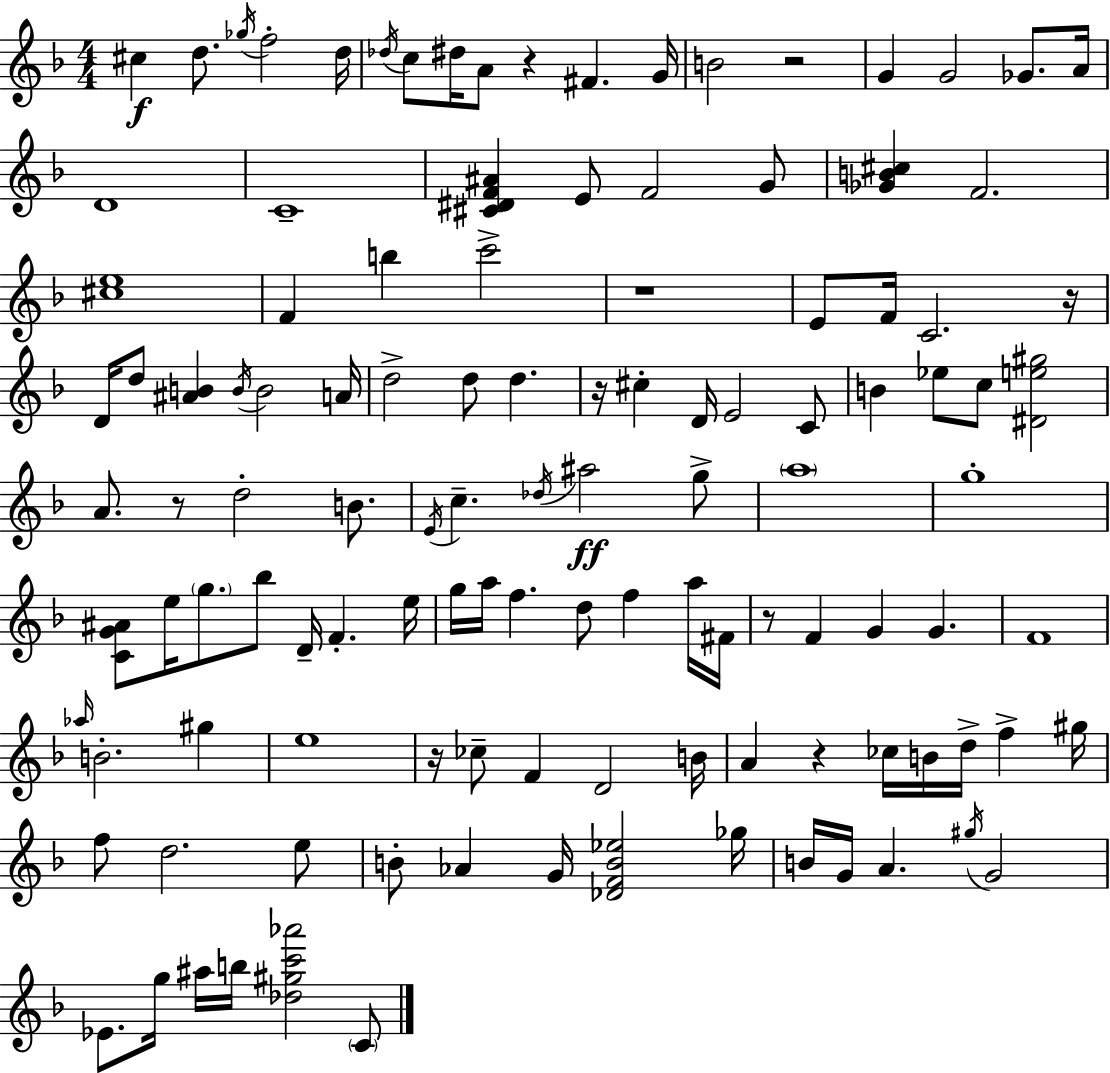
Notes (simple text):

C#5/q D5/e. {Gb5/s} F5/h D5/s {Db5/s} C5/e D#5/s A4/e R/q F#4/q. G4/s B4/h R/h G4/q G4/h Gb4/e. A4/s D4/w C4/w [C#4,D#4,F4,A#4]/q E4/e F4/h G4/e [Gb4,B4,C#5]/q F4/h. [C#5,E5]/w F4/q B5/q C6/h R/w E4/e F4/s C4/h. R/s D4/s D5/e [A#4,B4]/q {B4/s} B4/h A4/s D5/h D5/e D5/q. R/s C#5/q D4/s E4/h C4/e B4/q Eb5/e C5/e [D#4,E5,G#5]/h A4/e. R/e D5/h B4/e. {E4/s} C5/q. {Db5/s} A#5/h G5/e A5/w G5/w [C4,G4,A#4]/e E5/s G5/e. Bb5/e D4/s F4/q. E5/s G5/s A5/s F5/q. D5/e F5/q A5/s F#4/s R/e F4/q G4/q G4/q. F4/w {Ab5/s} B4/h. G#5/q E5/w R/s Cb5/e F4/q D4/h B4/s A4/q R/q Cb5/s B4/s D5/s F5/q G#5/s F5/e D5/h. E5/e B4/e Ab4/q G4/s [Db4,F4,B4,Eb5]/h Gb5/s B4/s G4/s A4/q. {G#5/s} G4/h Eb4/e. G5/s A#5/s B5/s [Db5,G#5,C6,Ab6]/h C4/e